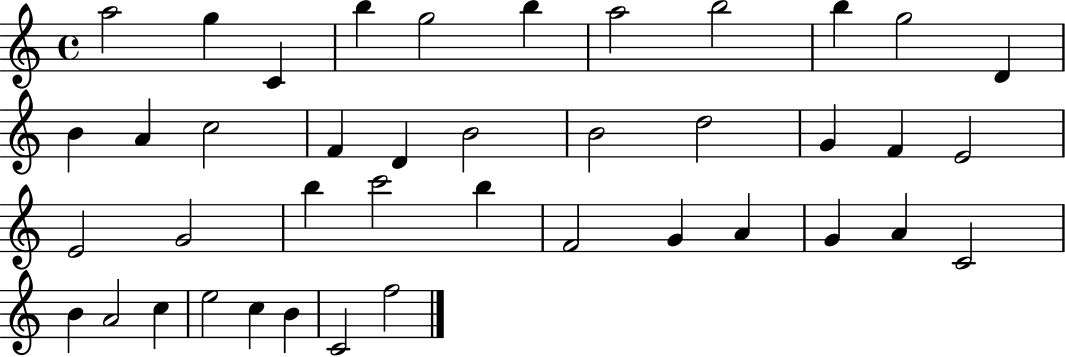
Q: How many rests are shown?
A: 0